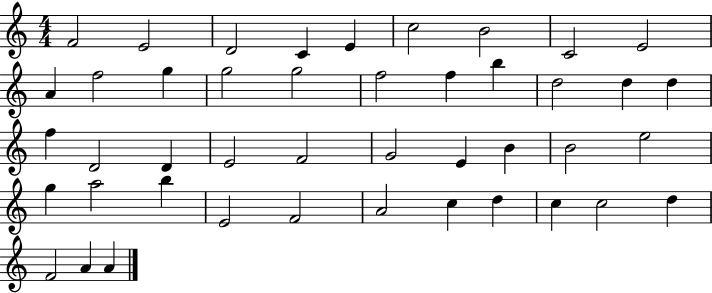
F4/h E4/h D4/h C4/q E4/q C5/h B4/h C4/h E4/h A4/q F5/h G5/q G5/h G5/h F5/h F5/q B5/q D5/h D5/q D5/q F5/q D4/h D4/q E4/h F4/h G4/h E4/q B4/q B4/h E5/h G5/q A5/h B5/q E4/h F4/h A4/h C5/q D5/q C5/q C5/h D5/q F4/h A4/q A4/q